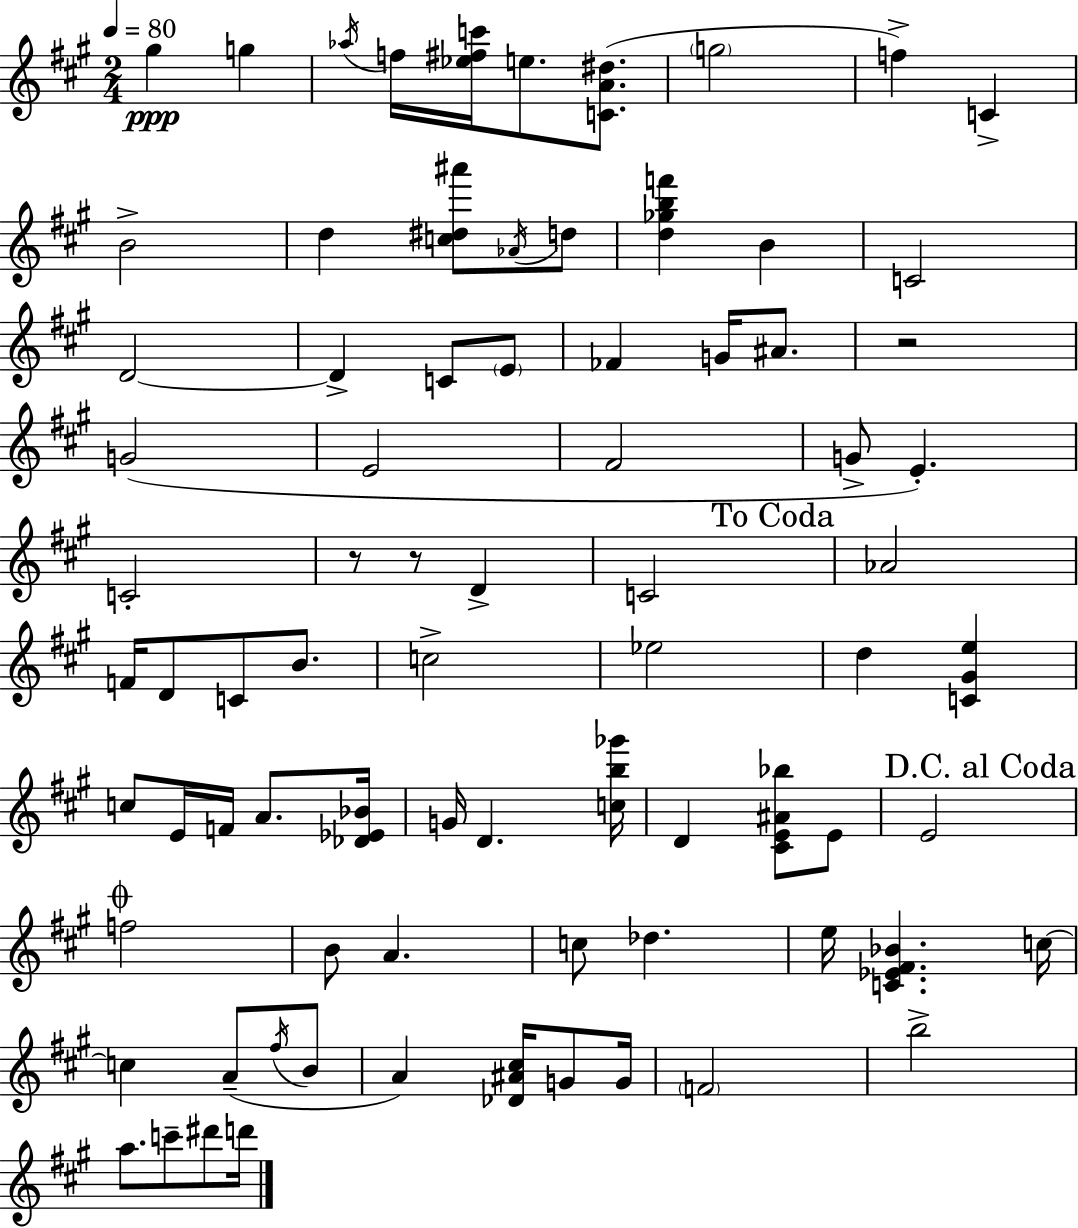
X:1
T:
M:2/4
L:1/8
Q:1/4=80
K:A
!ppp!g2 =g2 | {/_a/2} =f/2 [_e^f=c']/2 =e3/2 ([=C=A^d]3/2 | =g4 | !accent!=f2) !accent!=C2 |
!accent!B4 | d2 [=c^d^a'] {/_A/2} =d | [d_gb=f']2 B2 | =C4 |
D4- | !accent!D2 =C E | _F2 =G/2 ^A3/2 | z4 |
(=G4 | E4 | F4 | !accent!=G .E3) |
.=C4 | z z !accent!D2 | =C4 "^To Coda"| _A4 |
=F/2 D =C B3/2 | !accent!=c4 | _e4 | d2 [=CGe]2 |
=c E/2 =F/2 A3/2 [_D_E_B]/2 | =G/2 D3 [=cb_g']/2 | D2 [CE^A_b] E | E4 "^D.C. al Coda"|
!coda!=f4 | B A3 | =c _d3 | e/2 [=C_EF_B]3 =c/2- |
=c2 (!tenuto!A {/f/2} B | A2) [_D^Ac]/2 =G =G/2 | =F4 | !accent!b4 |
a3/2 !tenuto!=c' ^d' =d'/2 |]